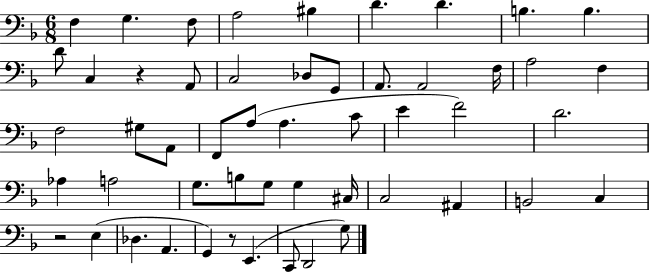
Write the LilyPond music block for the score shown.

{
  \clef bass
  \numericTimeSignature
  \time 6/8
  \key f \major
  f4 g4. f8 | a2 bis4 | d'4. d'4. | b4. b4. | \break d'8 c4 r4 a,8 | c2 des8 g,8 | a,8. a,2 f16 | a2 f4 | \break f2 gis8 a,8 | f,8 a8( a4. c'8 | e'4 f'2) | d'2. | \break aes4 a2 | g8. b8 g8 g4 cis16 | c2 ais,4 | b,2 c4 | \break r2 e4( | des4. a,4. | g,4) r8 e,4.( | c,8 d,2 g8) | \break \bar "|."
}